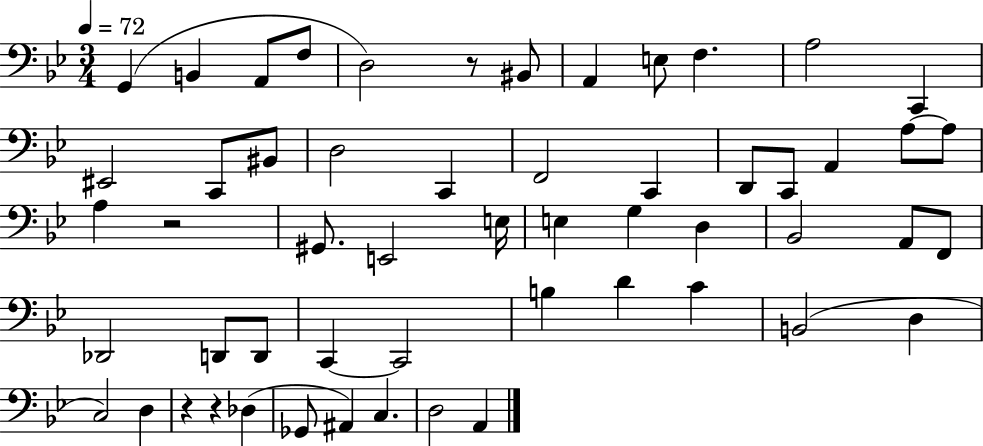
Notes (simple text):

G2/q B2/q A2/e F3/e D3/h R/e B#2/e A2/q E3/e F3/q. A3/h C2/q E#2/h C2/e B#2/e D3/h C2/q F2/h C2/q D2/e C2/e A2/q A3/e A3/e A3/q R/h G#2/e. E2/h E3/s E3/q G3/q D3/q Bb2/h A2/e F2/e Db2/h D2/e D2/e C2/q C2/h B3/q D4/q C4/q B2/h D3/q C3/h D3/q R/q R/q Db3/q Gb2/e A#2/q C3/q. D3/h A2/q